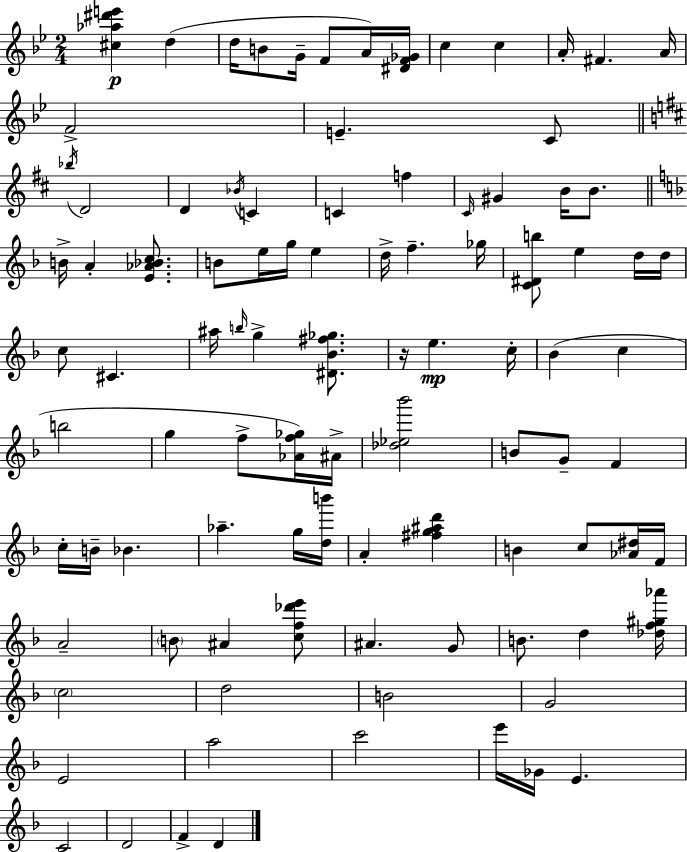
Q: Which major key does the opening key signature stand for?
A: Bb major